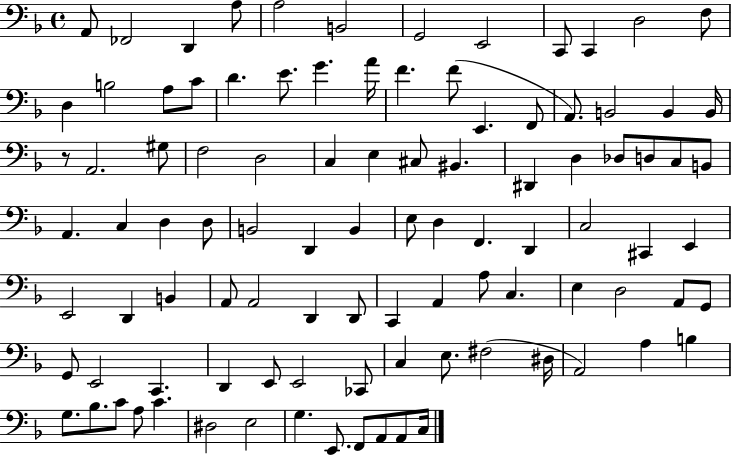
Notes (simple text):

A2/e Fb2/h D2/q A3/e A3/h B2/h G2/h E2/h C2/e C2/q D3/h F3/e D3/q B3/h A3/e C4/e D4/q. E4/e. G4/q. A4/s F4/q. F4/e E2/q. F2/e A2/e. B2/h B2/q B2/s R/e A2/h. G#3/e F3/h D3/h C3/q E3/q C#3/e B#2/q. D#2/q D3/q Db3/e D3/e C3/e B2/e A2/q. C3/q D3/q D3/e B2/h D2/q B2/q E3/e D3/q F2/q. D2/q C3/h C#2/q E2/q E2/h D2/q B2/q A2/e A2/h D2/q D2/e C2/q A2/q A3/e C3/q. E3/q D3/h A2/e G2/e G2/e E2/h C2/q. D2/q E2/e E2/h Cb2/e C3/q E3/e. F#3/h D#3/s A2/h A3/q B3/q G3/e. Bb3/e. C4/e A3/e C4/q. D#3/h E3/h G3/q. E2/e. F2/e A2/e A2/e C3/s